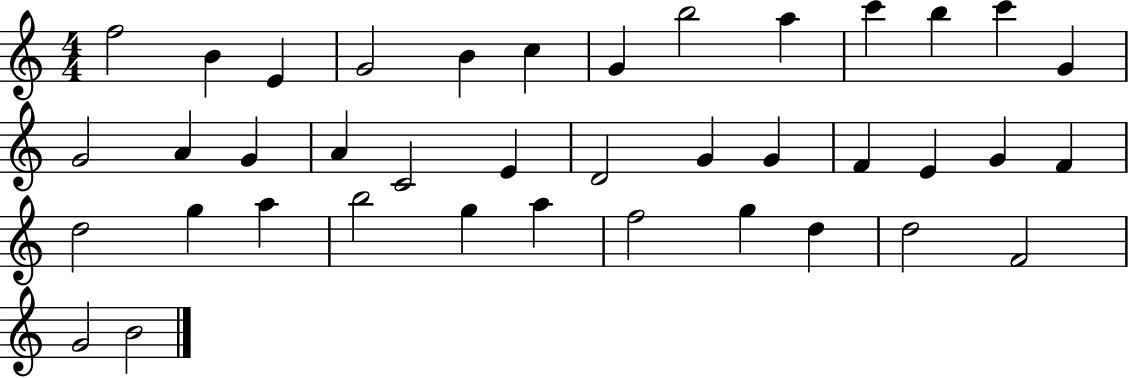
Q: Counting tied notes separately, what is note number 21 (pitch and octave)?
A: G4